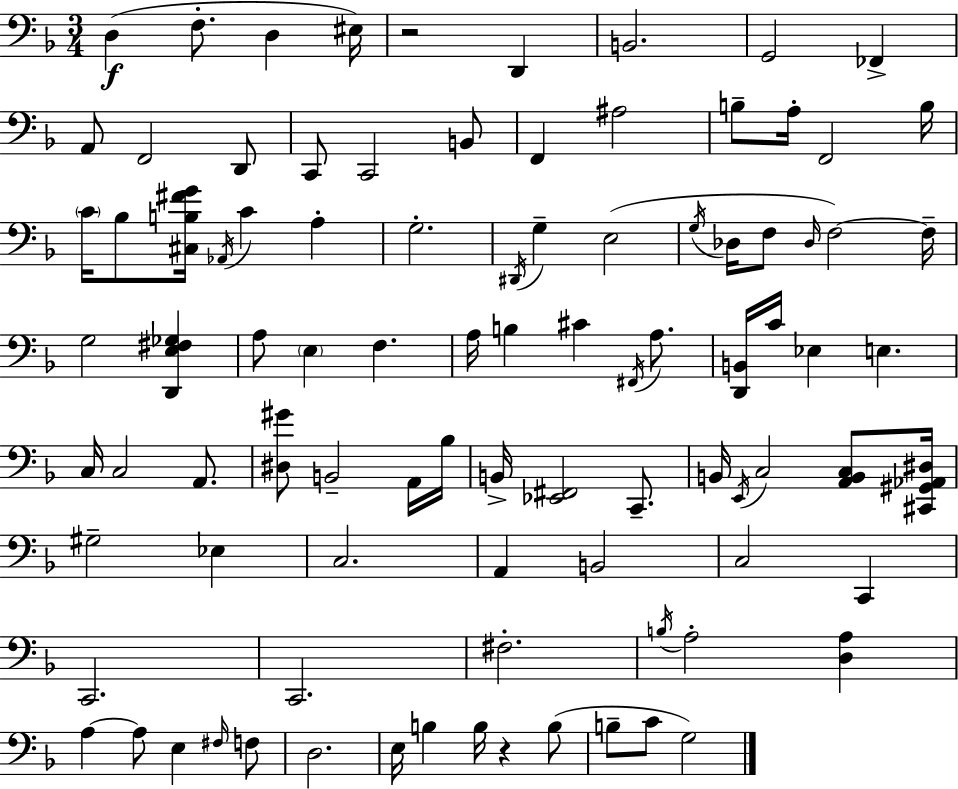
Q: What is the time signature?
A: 3/4